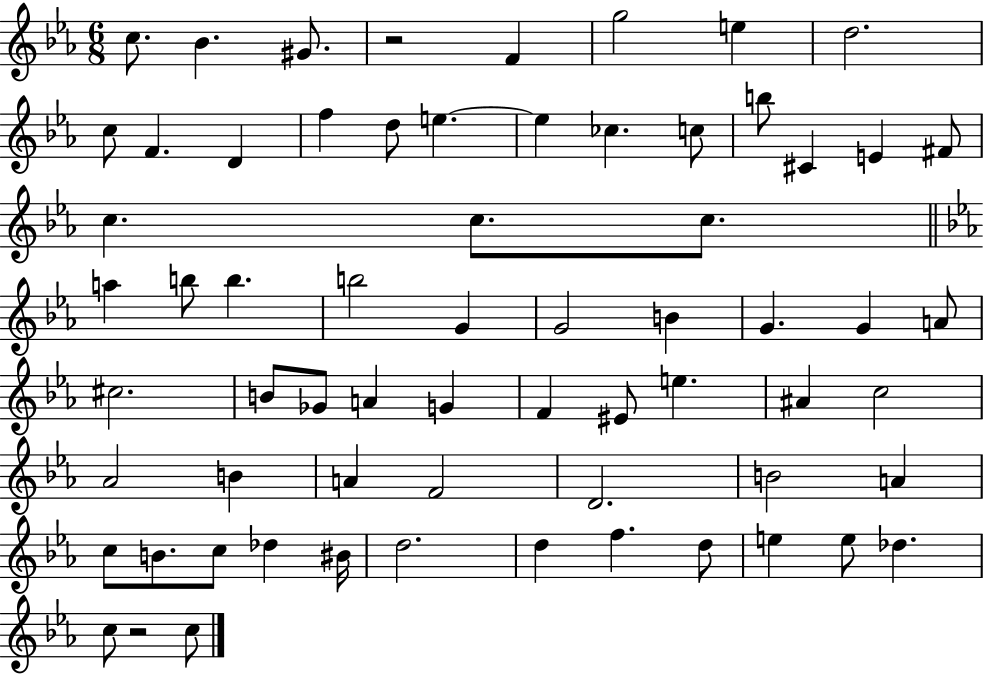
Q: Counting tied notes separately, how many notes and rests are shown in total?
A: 66